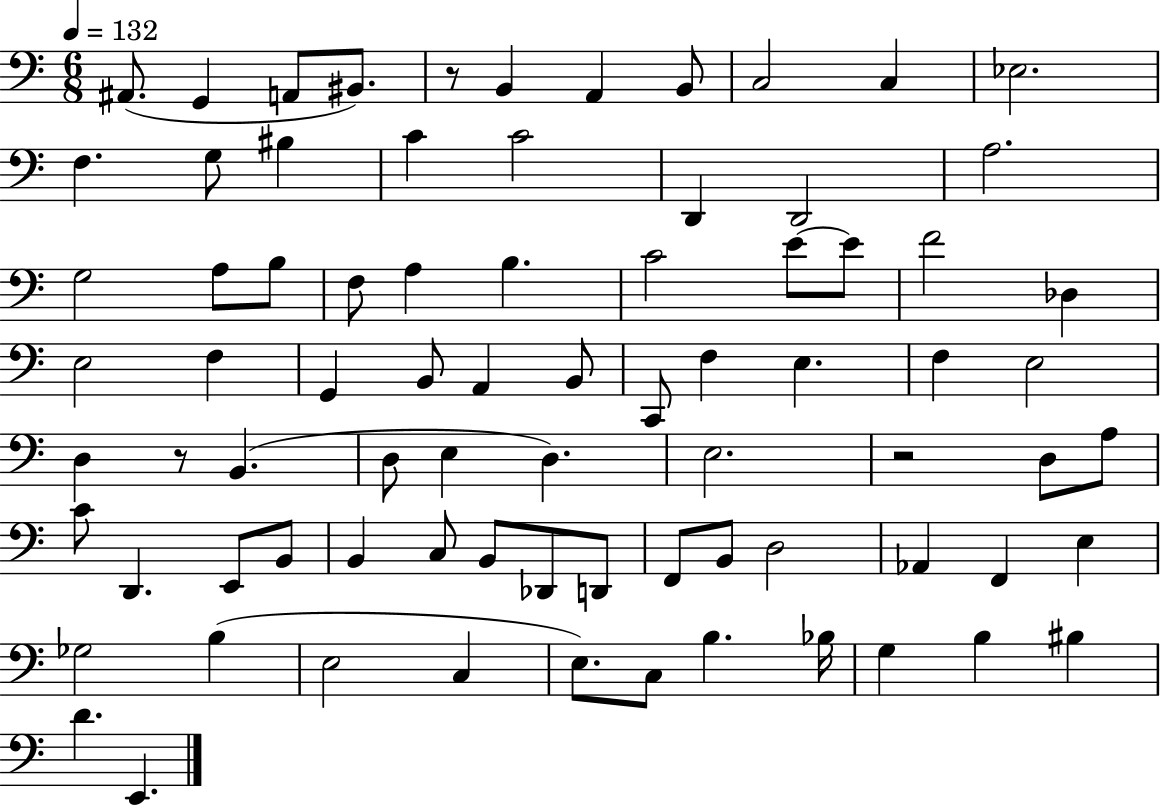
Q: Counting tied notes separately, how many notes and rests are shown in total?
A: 79